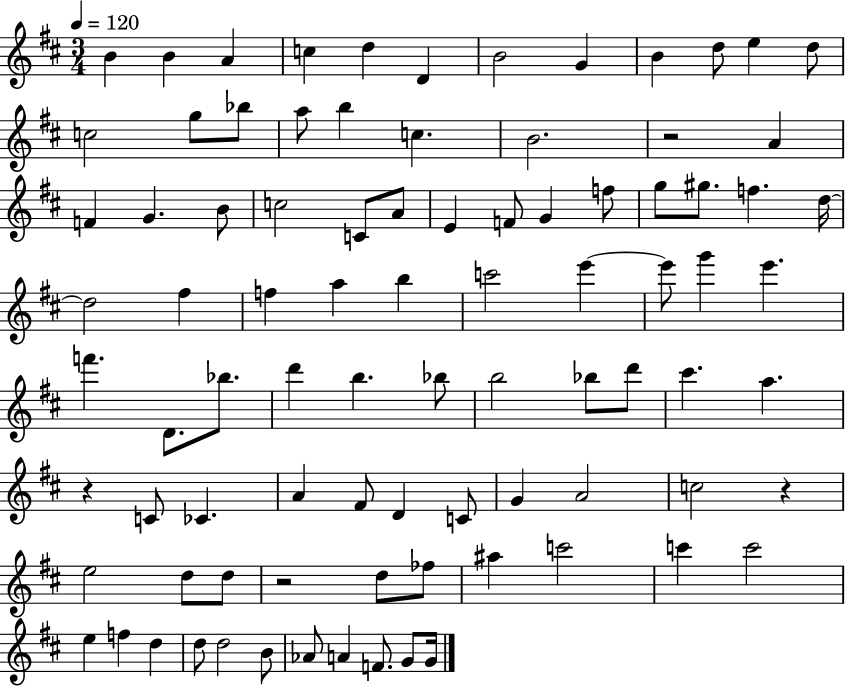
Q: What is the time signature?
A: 3/4